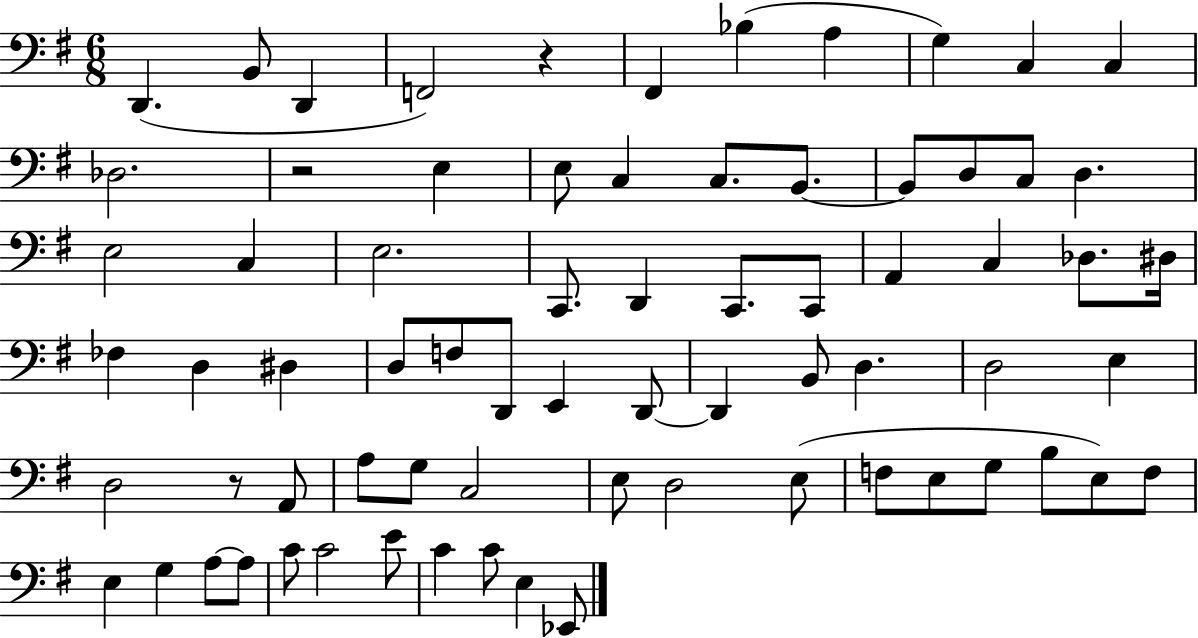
{
  \clef bass
  \numericTimeSignature
  \time 6/8
  \key g \major
  d,4.( b,8 d,4 | f,2) r4 | fis,4 bes4( a4 | g4) c4 c4 | \break des2. | r2 e4 | e8 c4 c8. b,8.~ | b,8 d8 c8 d4. | \break e2 c4 | e2. | c,8. d,4 c,8. c,8 | a,4 c4 des8. dis16 | \break fes4 d4 dis4 | d8 f8 d,8 e,4 d,8~ | d,4 b,8 d4. | d2 e4 | \break d2 r8 a,8 | a8 g8 c2 | e8 d2 e8( | f8 e8 g8 b8 e8) f8 | \break e4 g4 a8~ a8 | c'8 c'2 e'8 | c'4 c'8 e4 ees,8 | \bar "|."
}